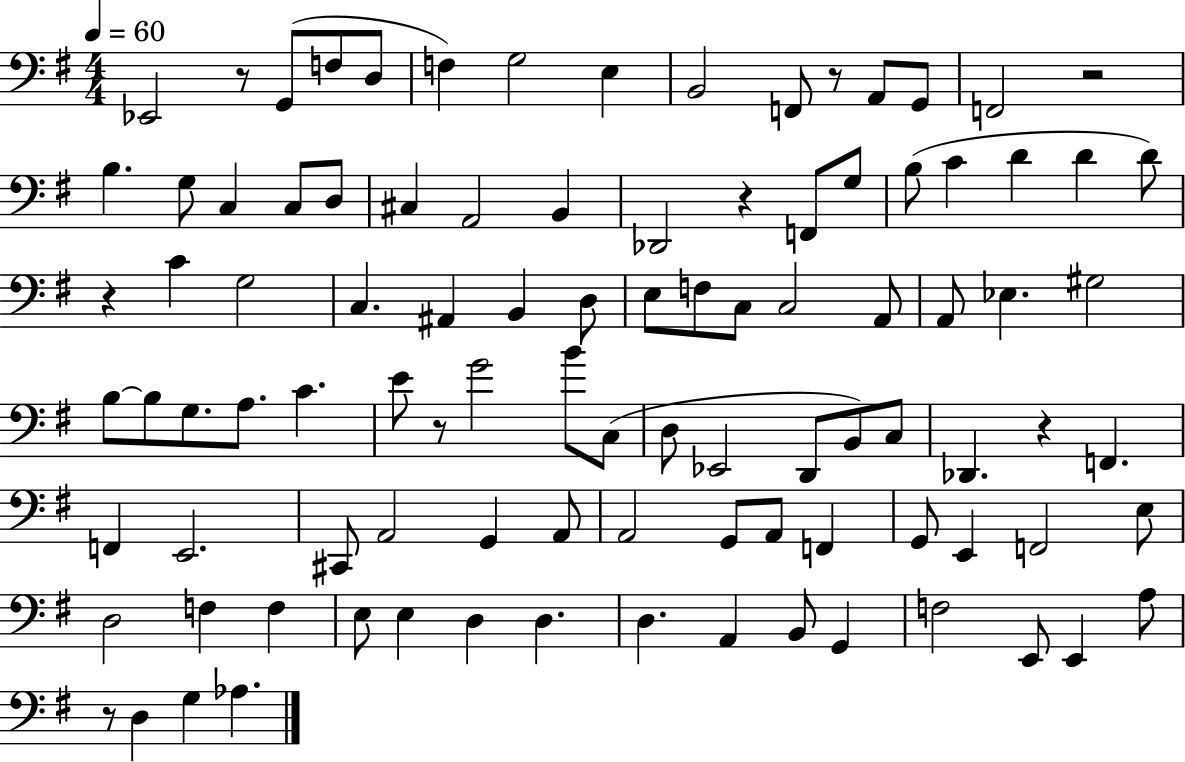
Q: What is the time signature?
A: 4/4